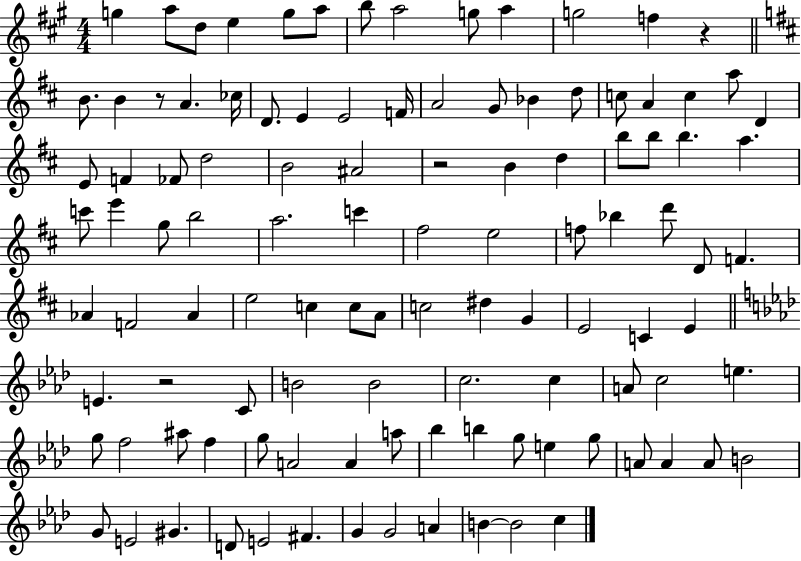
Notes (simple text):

G5/q A5/e D5/e E5/q G5/e A5/e B5/e A5/h G5/e A5/q G5/h F5/q R/q B4/e. B4/q R/e A4/q. Cb5/s D4/e. E4/q E4/h F4/s A4/h G4/e Bb4/q D5/e C5/e A4/q C5/q A5/e D4/q E4/e F4/q Fb4/e D5/h B4/h A#4/h R/h B4/q D5/q B5/e B5/e B5/q. A5/q. C6/e E6/q G5/e B5/h A5/h. C6/q F#5/h E5/h F5/e Bb5/q D6/e D4/e F4/q. Ab4/q F4/h Ab4/q E5/h C5/q C5/e A4/e C5/h D#5/q G4/q E4/h C4/q E4/q E4/q. R/h C4/e B4/h B4/h C5/h. C5/q A4/e C5/h E5/q. G5/e F5/h A#5/e F5/q G5/e A4/h A4/q A5/e Bb5/q B5/q G5/e E5/q G5/e A4/e A4/q A4/e B4/h G4/e E4/h G#4/q. D4/e E4/h F#4/q. G4/q G4/h A4/q B4/q B4/h C5/q